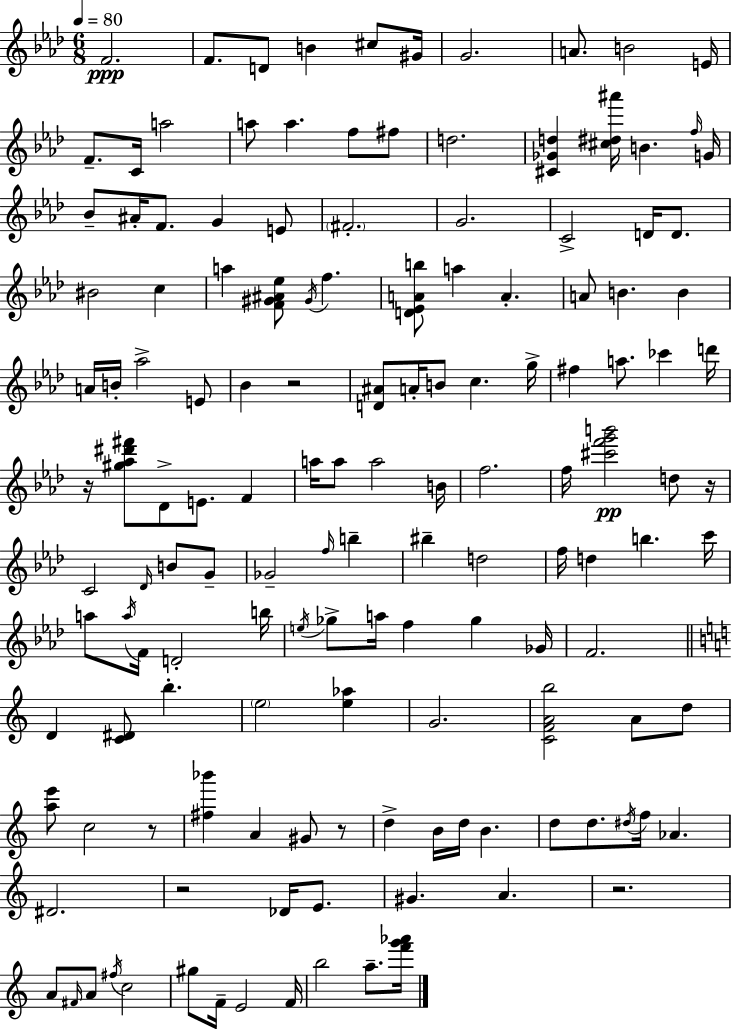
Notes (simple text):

F4/h. F4/e. D4/e B4/q C#5/e G#4/s G4/h. A4/e. B4/h E4/s F4/e. C4/s A5/h A5/e A5/q. F5/e F#5/e D5/h. [C#4,Gb4,D5]/q [C#5,D#5,A#6]/s B4/q. {F5/s} G4/s Bb4/e A#4/s F4/e. G4/q E4/e F#4/h. G4/h. C4/h D4/s D4/e. B#4/h C5/q A5/q [F4,G#4,A#4,Eb5]/e {G#4/s} F5/q. [D4,Eb4,A4,B5]/e A5/q A4/q. A4/e B4/q. B4/q A4/s B4/s Ab5/h E4/e Bb4/q R/h [D4,A#4]/e A4/s B4/e C5/q. G5/s F#5/q A5/e. Cb6/q D6/s R/s [G#5,Ab5,D#6,F#6]/e Db4/e E4/e. F4/q A5/s A5/e A5/h B4/s F5/h. F5/s [C#6,F6,G6,B6]/h D5/e R/s C4/h {Db4/s} B4/e G4/e Gb4/h {F5/s} B5/q B#5/q D5/h F5/s D5/q B5/q. C6/s A5/e {A5/s} F4/s D4/h B5/s {E5/s} Gb5/e A5/s F5/q Gb5/q Gb4/s F4/h. D4/q [C4,D#4]/e B5/q. E5/h [E5,Ab5]/q G4/h. [C4,F4,A4,B5]/h A4/e D5/e [A5,E6]/e C5/h R/e [F#5,Bb6]/q A4/q G#4/e R/e D5/q B4/s D5/s B4/q. D5/e D5/e. {D#5/s} F5/s Ab4/q. D#4/h. R/h Db4/s E4/e. G#4/q. A4/q. R/h. A4/e {F#4/s} A4/e {F#5/s} C5/h G#5/e F4/s E4/h F4/s B5/h A5/e. [F6,G6,Ab6]/s